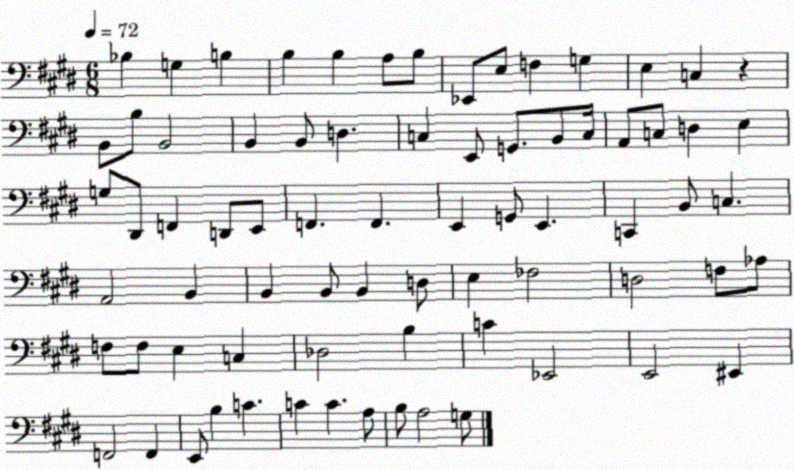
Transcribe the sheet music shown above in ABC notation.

X:1
T:
M:6/8
L:1/8
Q:1/4=72
K:E clef=bass
_B,2 =G,2 =B,2 | B,2 B,2 A, B, | _E,, =E, =F,2 =G,2 | E,2 =C,2 z2 |
B,, B, B,,4 | B,,2 B,, =D,3 | =C,2 E,, =G,,3/2 B,, =C,/2 | A,, =C, =D,2 E,2 |
=G, D,, =F,,2 =D,, E,, | =F,,3 =F,,3 | E,,2 =G,, E,,3 | =C,,2 B,, =C,3 |
A,,4 B,,2 | B,,2 B,, B,,2 =D, | E,2 _F,4 | =D,4 =F, _A, |
=F, =F, E,2 =C,2 | _D,4 B,2 | =C2 _E,,4 | E,,4 ^E,,2 |
=F,,4 =F,,2 | E,, B,2 =C3 | =C2 =C3 A, | B, A,4 =G, |]